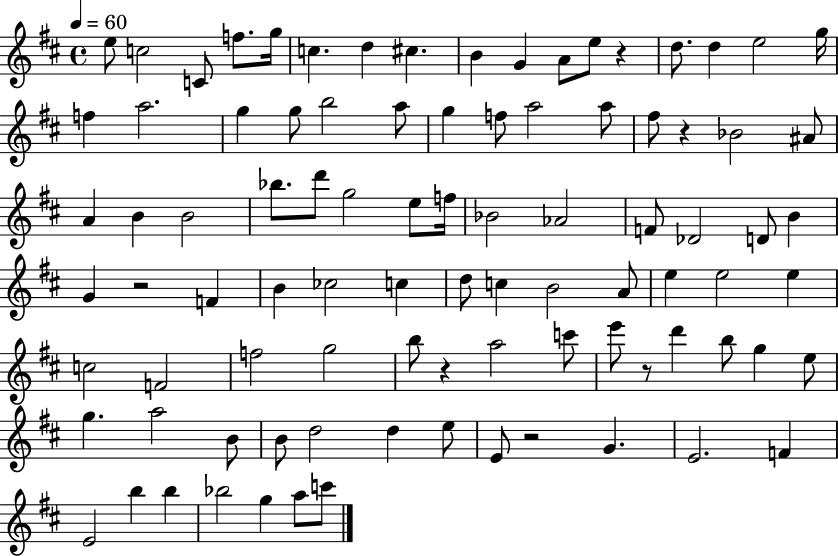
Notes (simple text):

E5/e C5/h C4/e F5/e. G5/s C5/q. D5/q C#5/q. B4/q G4/q A4/e E5/e R/q D5/e. D5/q E5/h G5/s F5/q A5/h. G5/q G5/e B5/h A5/e G5/q F5/e A5/h A5/e F#5/e R/q Bb4/h A#4/e A4/q B4/q B4/h Bb5/e. D6/e G5/h E5/e F5/s Bb4/h Ab4/h F4/e Db4/h D4/e B4/q G4/q R/h F4/q B4/q Cb5/h C5/q D5/e C5/q B4/h A4/e E5/q E5/h E5/q C5/h F4/h F5/h G5/h B5/e R/q A5/h C6/e E6/e R/e D6/q B5/e G5/q E5/e G5/q. A5/h B4/e B4/e D5/h D5/q E5/e E4/e R/h G4/q. E4/h. F4/q E4/h B5/q B5/q Bb5/h G5/q A5/e C6/e